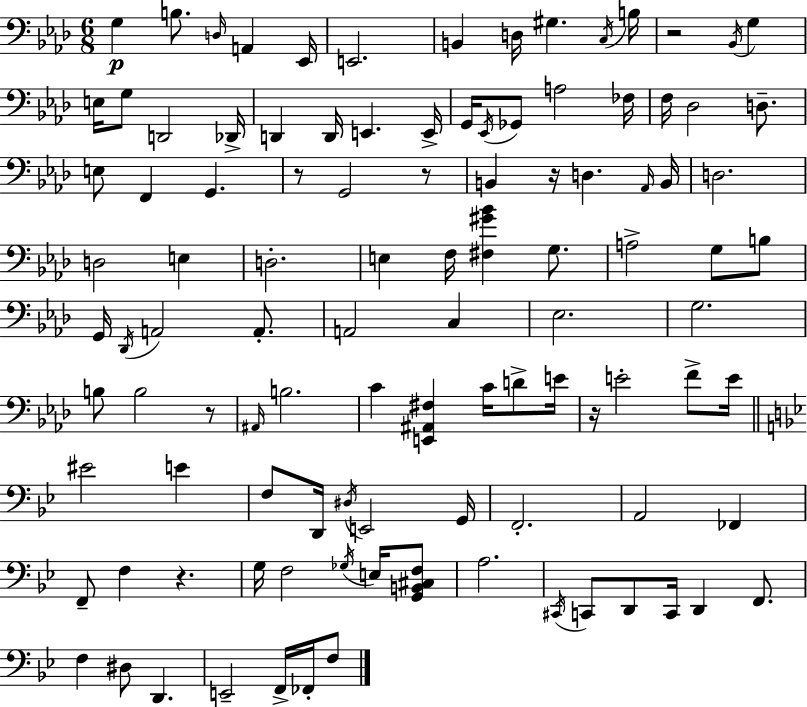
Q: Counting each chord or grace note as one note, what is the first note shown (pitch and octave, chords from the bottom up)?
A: G3